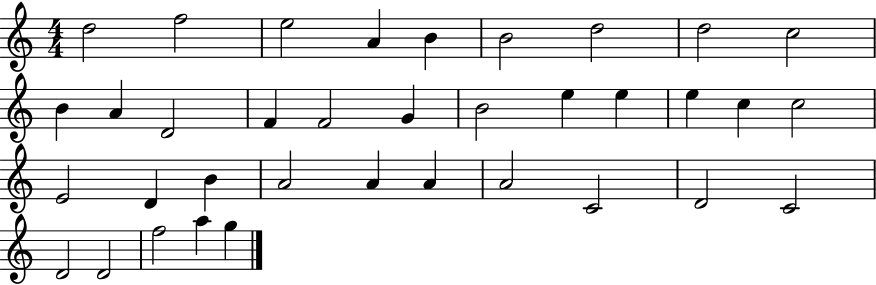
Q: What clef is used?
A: treble